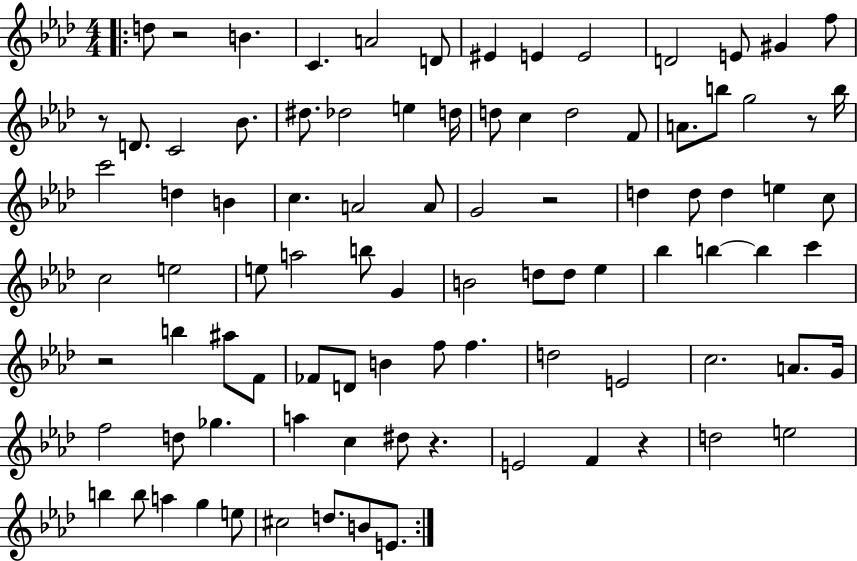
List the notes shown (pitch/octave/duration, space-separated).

D5/e R/h B4/q. C4/q. A4/h D4/e E#4/q E4/q E4/h D4/h E4/e G#4/q F5/e R/e D4/e. C4/h Bb4/e. D#5/e. Db5/h E5/q D5/s D5/e C5/q D5/h F4/e A4/e. B5/e G5/h R/e B5/s C6/h D5/q B4/q C5/q. A4/h A4/e G4/h R/h D5/q D5/e D5/q E5/q C5/e C5/h E5/h E5/e A5/h B5/e G4/q B4/h D5/e D5/e Eb5/q Bb5/q B5/q B5/q C6/q R/h B5/q A#5/e F4/e Fb4/e D4/e B4/q F5/e F5/q. D5/h E4/h C5/h. A4/e. G4/s F5/h D5/e Gb5/q. A5/q C5/q D#5/e R/q. E4/h F4/q R/q D5/h E5/h B5/q B5/e A5/q G5/q E5/e C#5/h D5/e. B4/e E4/e.